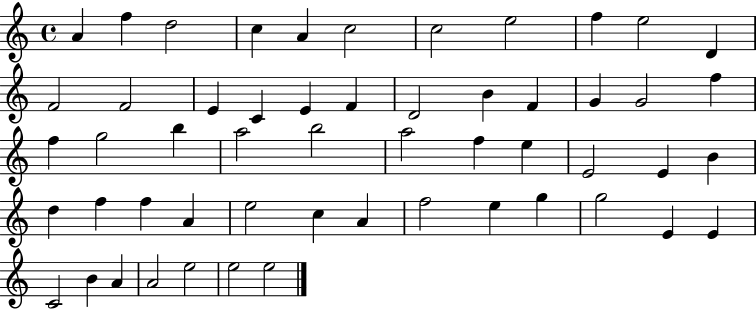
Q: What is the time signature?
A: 4/4